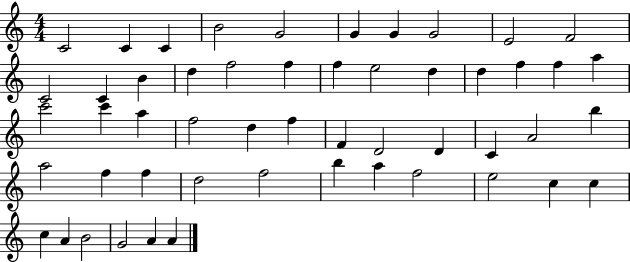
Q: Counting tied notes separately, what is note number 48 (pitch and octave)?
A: A4